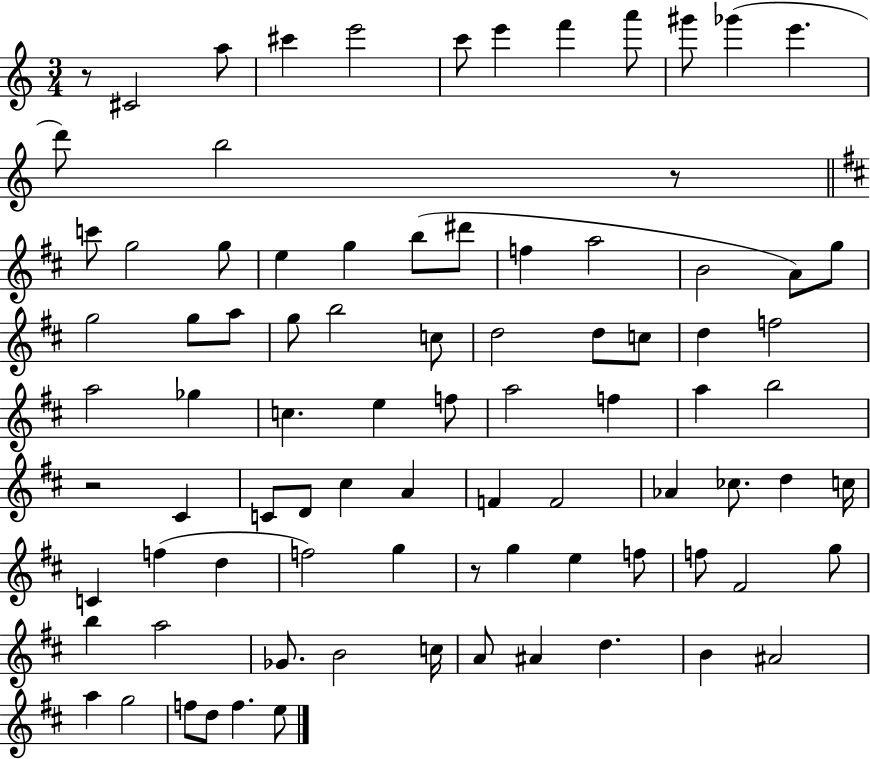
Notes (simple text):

R/e C#4/h A5/e C#6/q E6/h C6/e E6/q F6/q A6/e G#6/e Gb6/q E6/q. D6/e B5/h R/e C6/e G5/h G5/e E5/q G5/q B5/e D#6/e F5/q A5/h B4/h A4/e G5/e G5/h G5/e A5/e G5/e B5/h C5/e D5/h D5/e C5/e D5/q F5/h A5/h Gb5/q C5/q. E5/q F5/e A5/h F5/q A5/q B5/h R/h C#4/q C4/e D4/e C#5/q A4/q F4/q F4/h Ab4/q Cb5/e. D5/q C5/s C4/q F5/q D5/q F5/h G5/q R/e G5/q E5/q F5/e F5/e F#4/h G5/e B5/q A5/h Gb4/e. B4/h C5/s A4/e A#4/q D5/q. B4/q A#4/h A5/q G5/h F5/e D5/e F5/q. E5/e